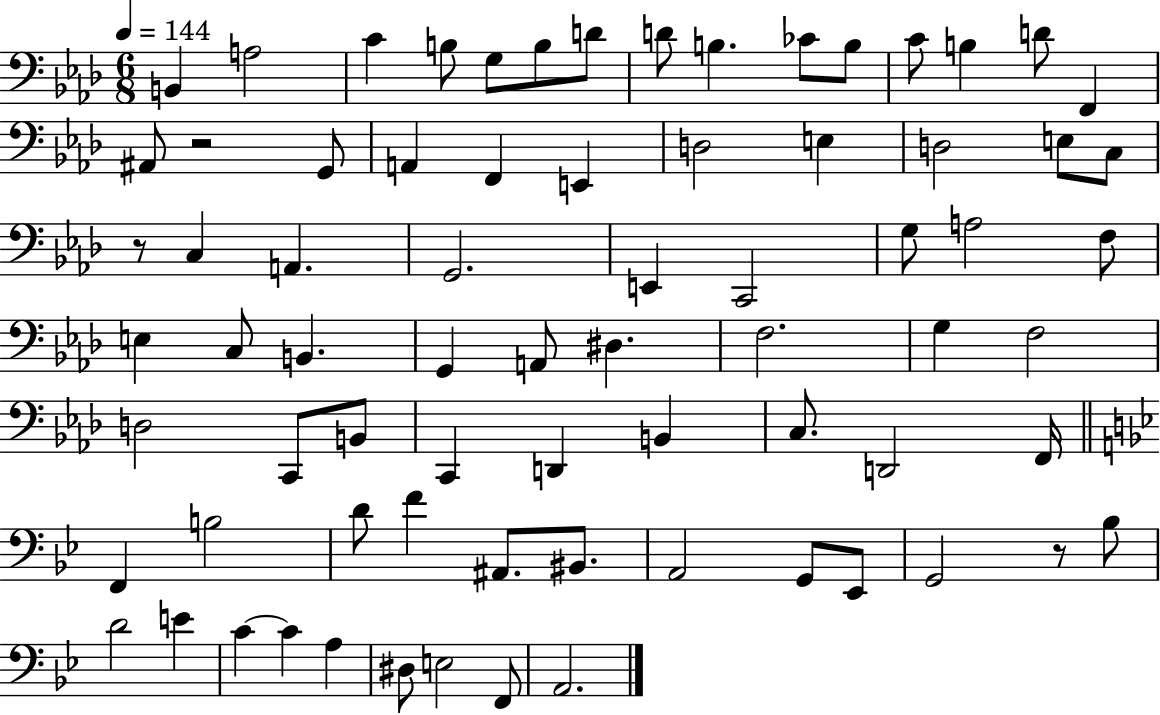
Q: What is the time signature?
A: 6/8